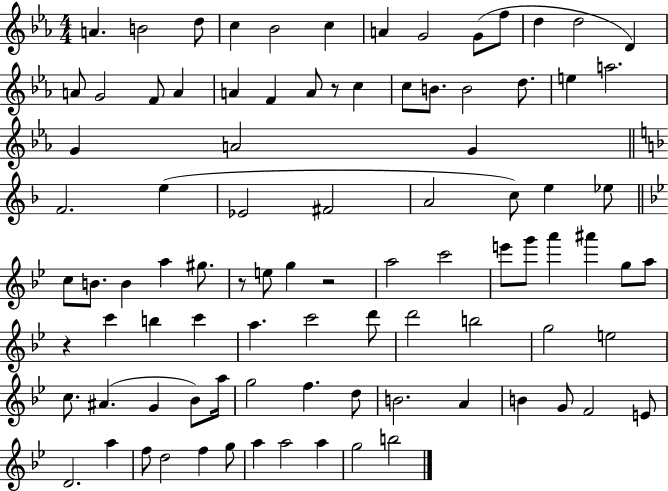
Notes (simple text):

A4/q. B4/h D5/e C5/q Bb4/h C5/q A4/q G4/h G4/e F5/e D5/q D5/h D4/q A4/e G4/h F4/e A4/q A4/q F4/q A4/e R/e C5/q C5/e B4/e. B4/h D5/e. E5/q A5/h. G4/q A4/h G4/q F4/h. E5/q Eb4/h F#4/h A4/h C5/e E5/q Eb5/e C5/e B4/e. B4/q A5/q G#5/e. R/e E5/e G5/q R/h A5/h C6/h E6/e G6/e A6/q A#6/q G5/e A5/e R/q C6/q B5/q C6/q A5/q. C6/h D6/e D6/h B5/h G5/h E5/h C5/e. A#4/q. G4/q Bb4/e A5/s G5/h F5/q. D5/e B4/h. A4/q B4/q G4/e F4/h E4/e D4/h. A5/q F5/e D5/h F5/q G5/e A5/q A5/h A5/q G5/h B5/h